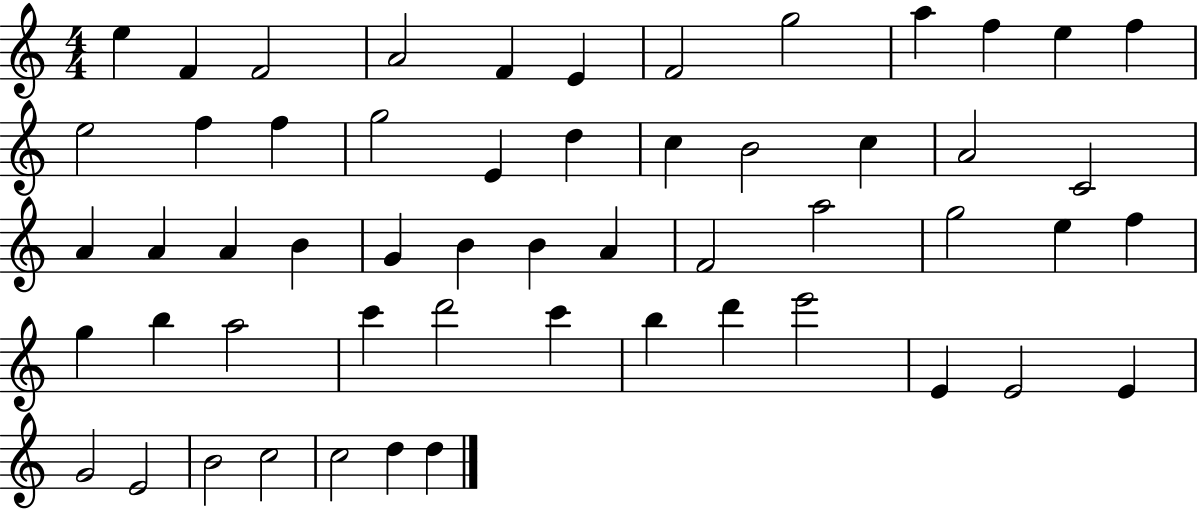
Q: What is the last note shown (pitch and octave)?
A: D5